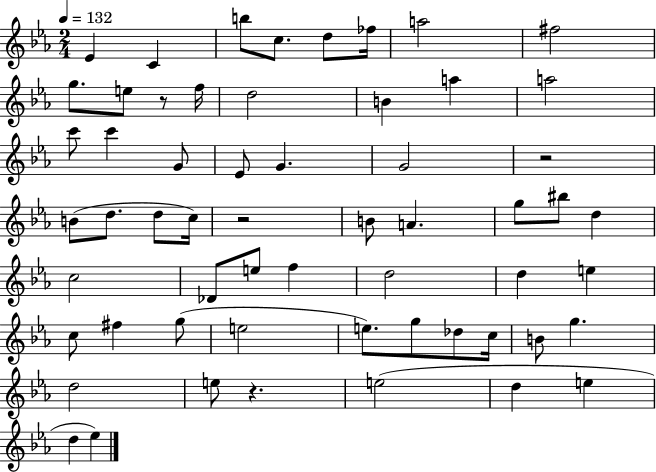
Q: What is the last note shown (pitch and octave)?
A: Eb5